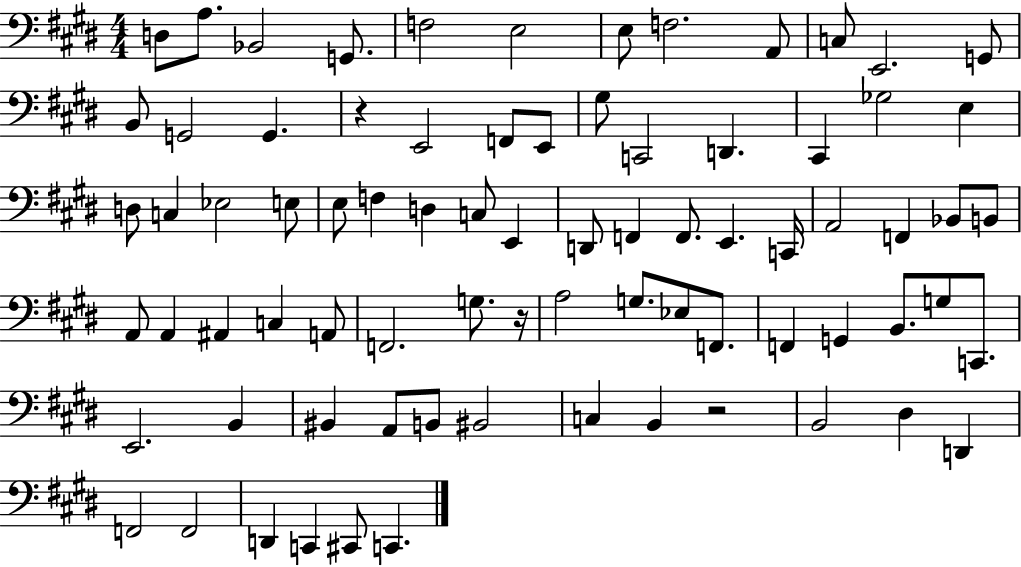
D3/e A3/e. Bb2/h G2/e. F3/h E3/h E3/e F3/h. A2/e C3/e E2/h. G2/e B2/e G2/h G2/q. R/q E2/h F2/e E2/e G#3/e C2/h D2/q. C#2/q Gb3/h E3/q D3/e C3/q Eb3/h E3/e E3/e F3/q D3/q C3/e E2/q D2/e F2/q F2/e. E2/q. C2/s A2/h F2/q Bb2/e B2/e A2/e A2/q A#2/q C3/q A2/e F2/h. G3/e. R/s A3/h G3/e. Eb3/e F2/e. F2/q G2/q B2/e. G3/e C2/e. E2/h. B2/q B#2/q A2/e B2/e B#2/h C3/q B2/q R/h B2/h D#3/q D2/q F2/h F2/h D2/q C2/q C#2/e C2/q.